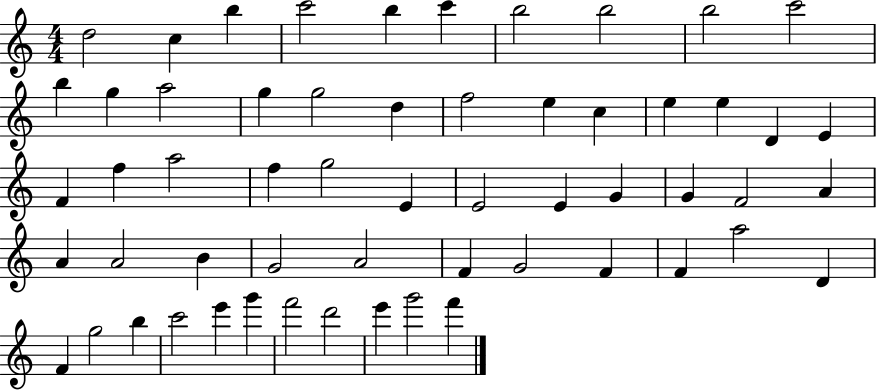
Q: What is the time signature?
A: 4/4